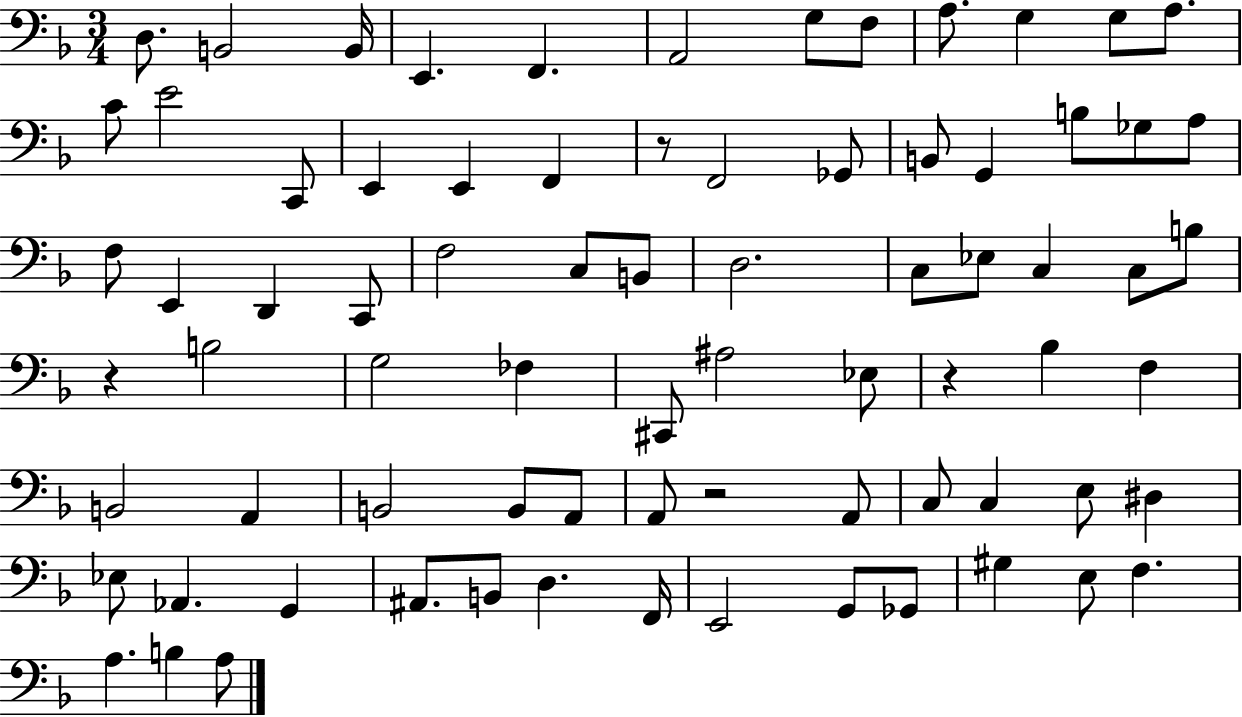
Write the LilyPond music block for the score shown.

{
  \clef bass
  \numericTimeSignature
  \time 3/4
  \key f \major
  d8. b,2 b,16 | e,4. f,4. | a,2 g8 f8 | a8. g4 g8 a8. | \break c'8 e'2 c,8 | e,4 e,4 f,4 | r8 f,2 ges,8 | b,8 g,4 b8 ges8 a8 | \break f8 e,4 d,4 c,8 | f2 c8 b,8 | d2. | c8 ees8 c4 c8 b8 | \break r4 b2 | g2 fes4 | cis,8 ais2 ees8 | r4 bes4 f4 | \break b,2 a,4 | b,2 b,8 a,8 | a,8 r2 a,8 | c8 c4 e8 dis4 | \break ees8 aes,4. g,4 | ais,8. b,8 d4. f,16 | e,2 g,8 ges,8 | gis4 e8 f4. | \break a4. b4 a8 | \bar "|."
}